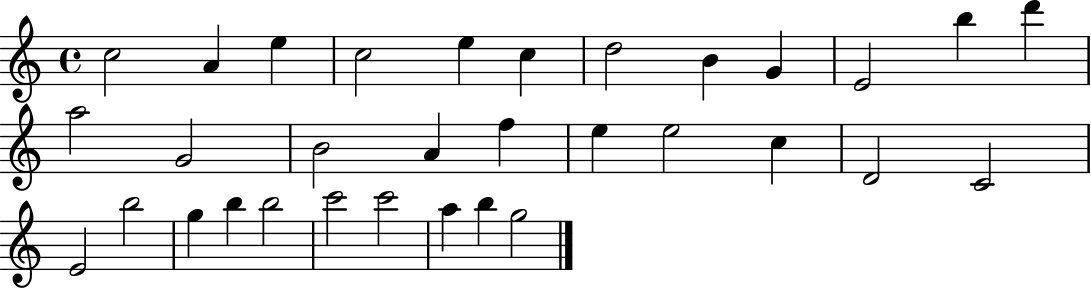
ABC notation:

X:1
T:
M:C
L:1/8
K:C
c4 A2 e2 | c4 e2 c2 | d4 B2 G2 | E4 b2 d'2 |
a4 G4 | B4 A2 f2 | e2 e4 c2 | D4 C4 |
E4 b4 | g2 b2 b4 | c'4 c'4 | a2 b2 g4 |]